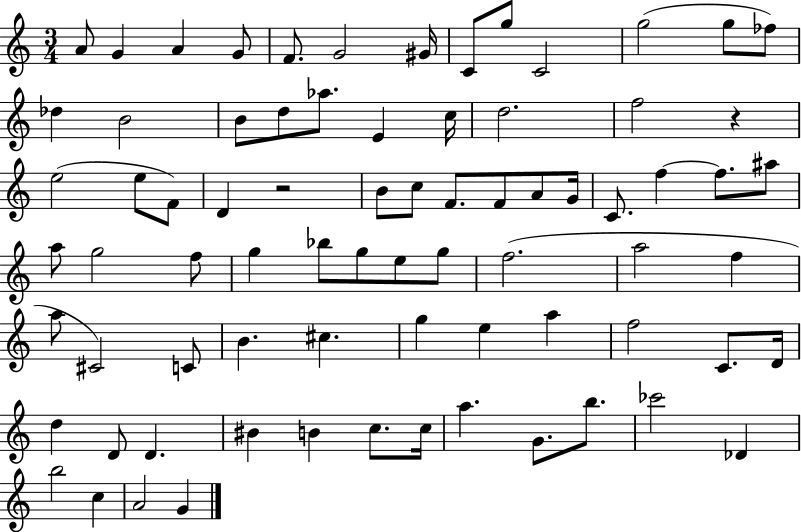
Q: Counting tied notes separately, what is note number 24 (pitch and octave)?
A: E5